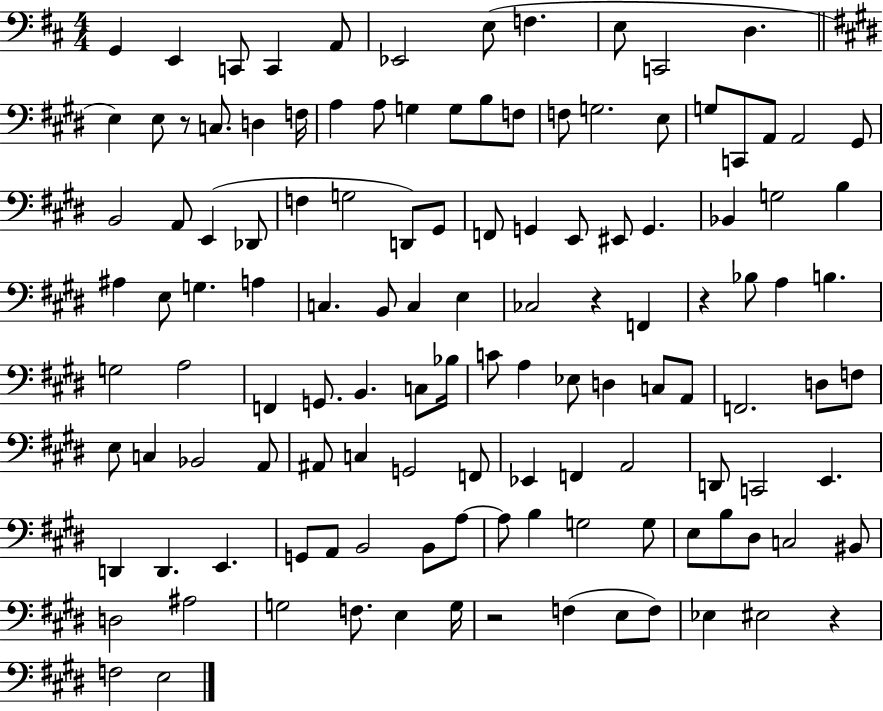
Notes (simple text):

G2/q E2/q C2/e C2/q A2/e Eb2/h E3/e F3/q. E3/e C2/h D3/q. E3/q E3/e R/e C3/e. D3/q F3/s A3/q A3/e G3/q G3/e B3/e F3/e F3/e G3/h. E3/e G3/e C2/e A2/e A2/h G#2/e B2/h A2/e E2/q Db2/e F3/q G3/h D2/e G#2/e F2/e G2/q E2/e E#2/e G2/q. Bb2/q G3/h B3/q A#3/q E3/e G3/q. A3/q C3/q. B2/e C3/q E3/q Cb3/h R/q F2/q R/q Bb3/e A3/q B3/q. G3/h A3/h F2/q G2/e. B2/q. C3/e Bb3/s C4/e A3/q Eb3/e D3/q C3/e A2/e F2/h. D3/e F3/e E3/e C3/q Bb2/h A2/e A#2/e C3/q G2/h F2/e Eb2/q F2/q A2/h D2/e C2/h E2/q. D2/q D2/q. E2/q. G2/e A2/e B2/h B2/e A3/e A3/e B3/q G3/h G3/e E3/e B3/e D#3/e C3/h B#2/e D3/h A#3/h G3/h F3/e. E3/q G3/s R/h F3/q E3/e F3/e Eb3/q E#3/h R/q F3/h E3/h